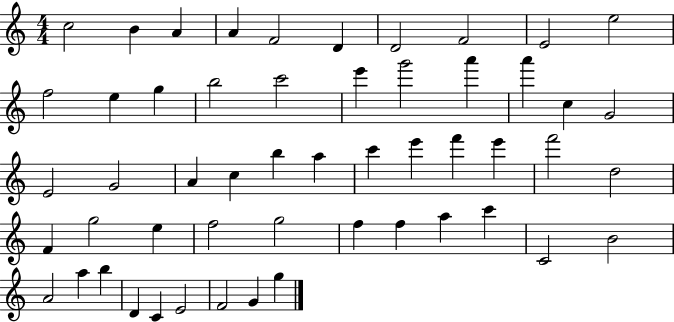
X:1
T:
M:4/4
L:1/8
K:C
c4 B2 A2 | A2 F4 D2 | D4 F4 | E4 e4 |
f4 e2 g2 | b4 c'4 | e'2 g'4 a'2 | a'2 c2 G4 |
E4 G4 | A2 c2 b2 a2 | c'2 e'2 f'2 e'2 | f'4 d4 |
F2 g4 e2 | f4 g4 | f2 f2 a2 c'2 | C4 B4 |
A4 a2 b2 | D2 C2 E4 | F4 G2 g2 |]